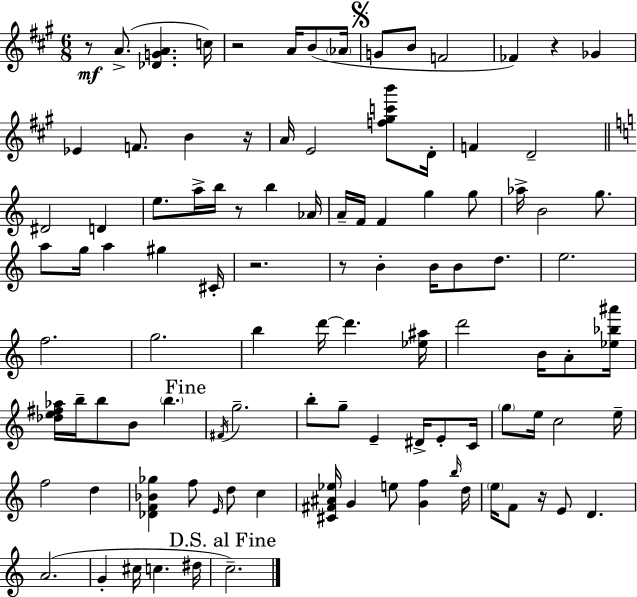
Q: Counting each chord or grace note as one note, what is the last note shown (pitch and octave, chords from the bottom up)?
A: C5